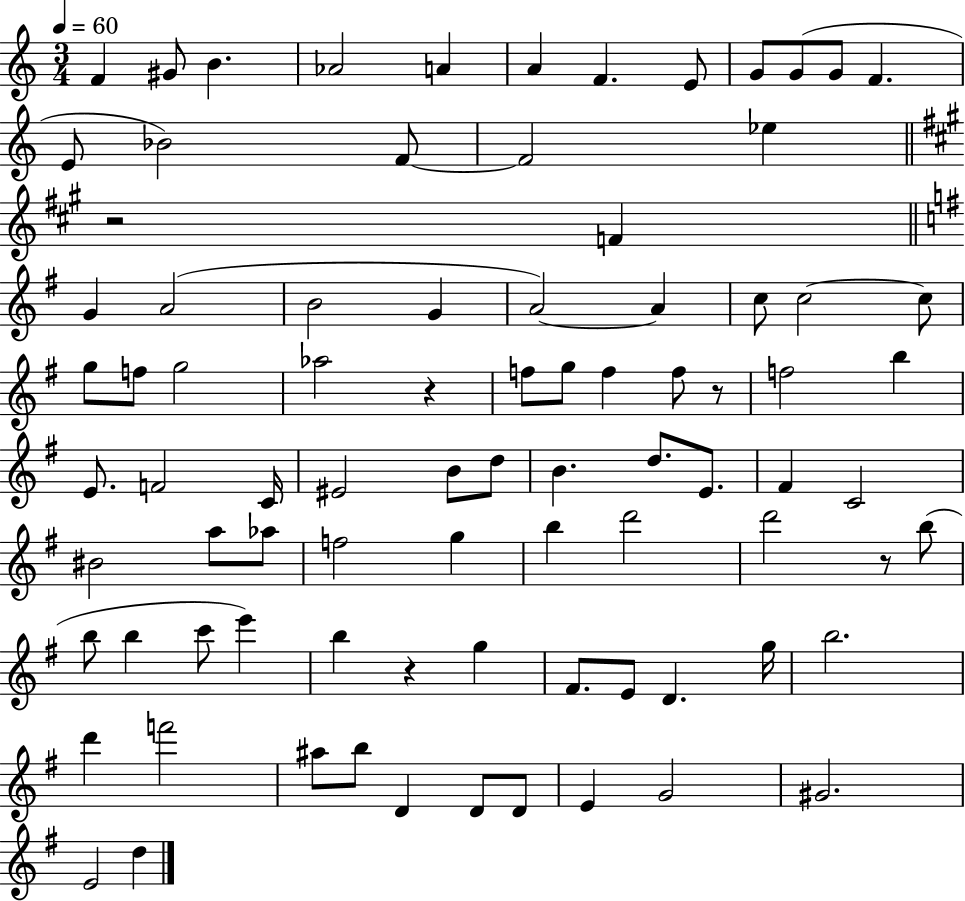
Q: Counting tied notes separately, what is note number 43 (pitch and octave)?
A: D5